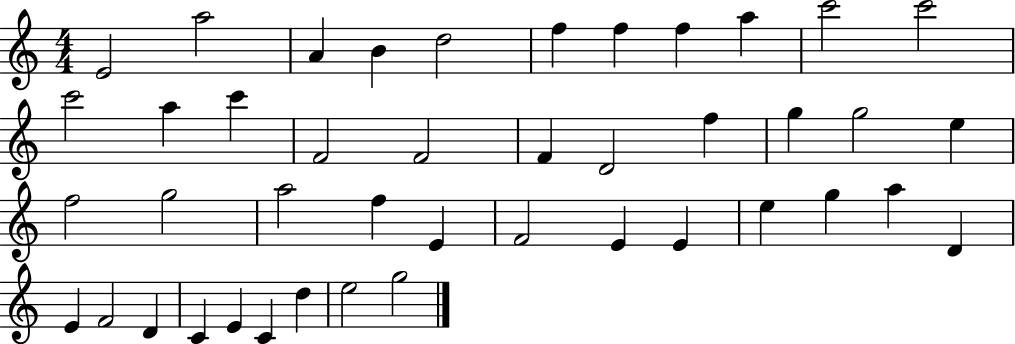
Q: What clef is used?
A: treble